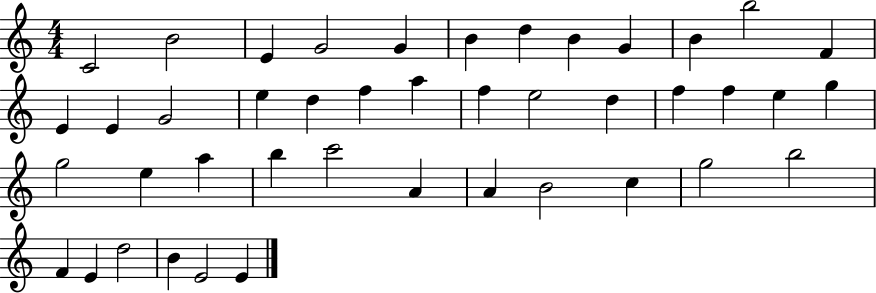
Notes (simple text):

C4/h B4/h E4/q G4/h G4/q B4/q D5/q B4/q G4/q B4/q B5/h F4/q E4/q E4/q G4/h E5/q D5/q F5/q A5/q F5/q E5/h D5/q F5/q F5/q E5/q G5/q G5/h E5/q A5/q B5/q C6/h A4/q A4/q B4/h C5/q G5/h B5/h F4/q E4/q D5/h B4/q E4/h E4/q